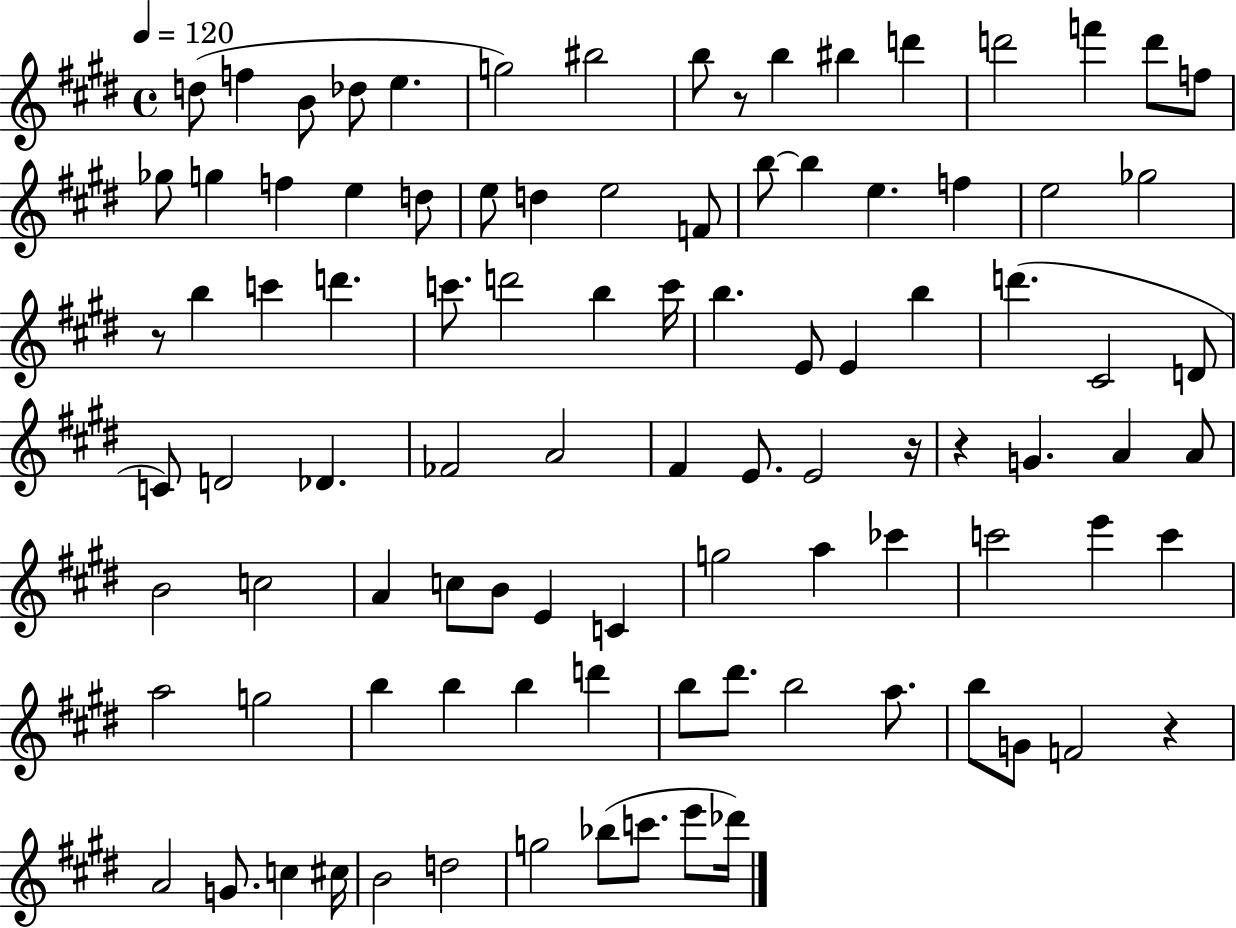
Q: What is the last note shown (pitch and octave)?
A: Db6